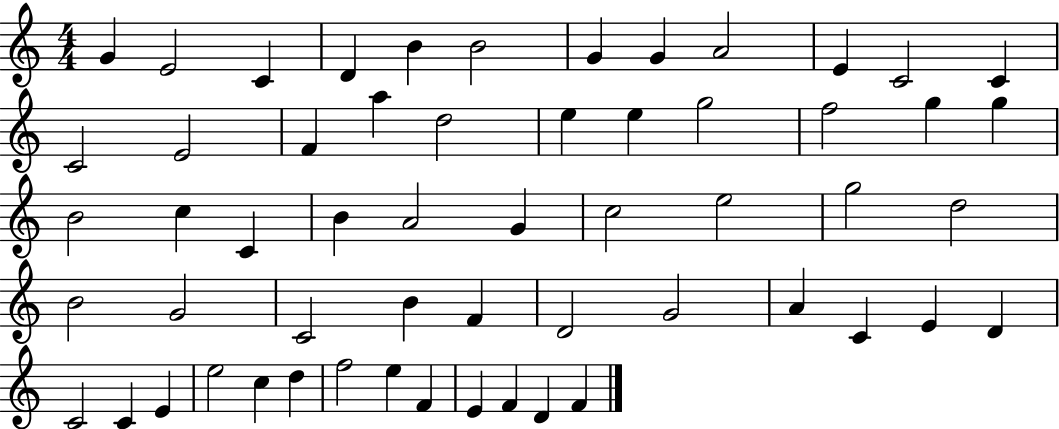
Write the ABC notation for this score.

X:1
T:
M:4/4
L:1/8
K:C
G2 E4 C2 | D2 B2 B4 | G2 G2 A4 | E2 C4 C2 |
C4 E4 | F2 a2 d4 | e2 e2 g4 | f4 g2 g2 |
B4 c2 C2 | B2 A4 G2 | c4 e4 | g4 d4 |
B4 G4 | C4 B2 F2 | D4 G4 | A2 C2 E2 D2 |
C4 C2 E2 | e4 c2 d2 | f4 e2 F2 | E2 F2 D2 F2 |]